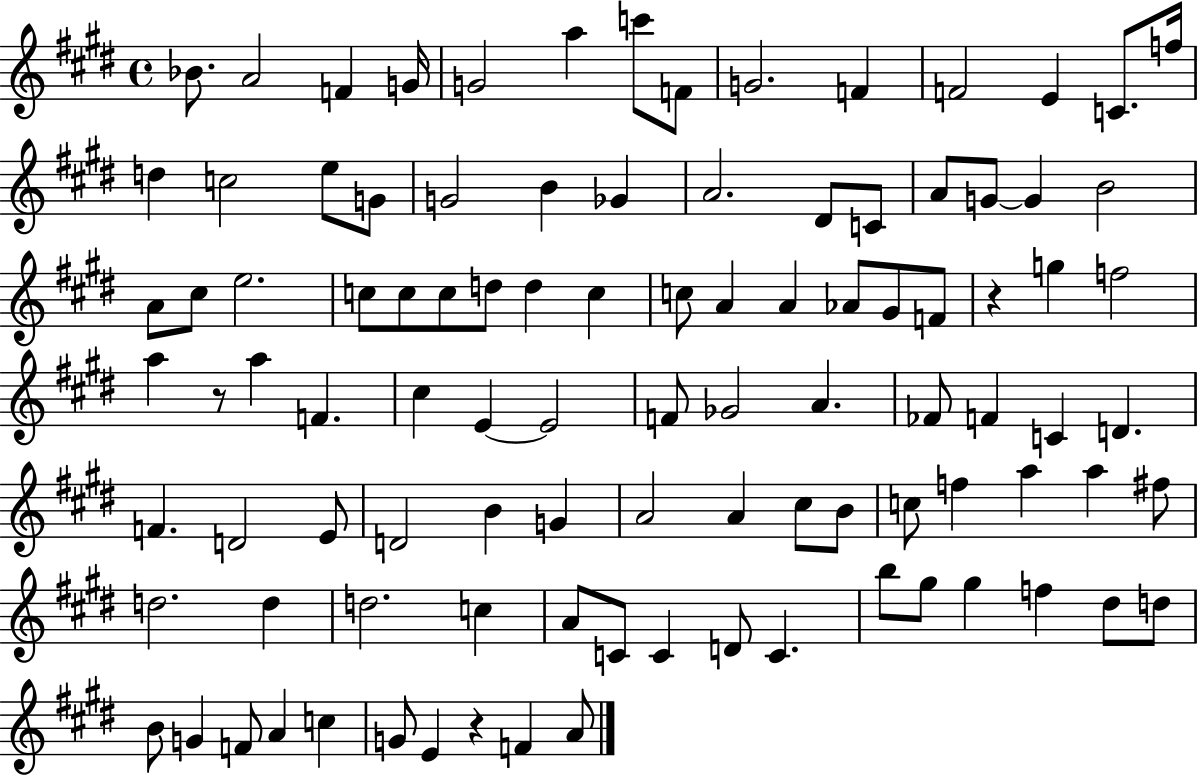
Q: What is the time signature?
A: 4/4